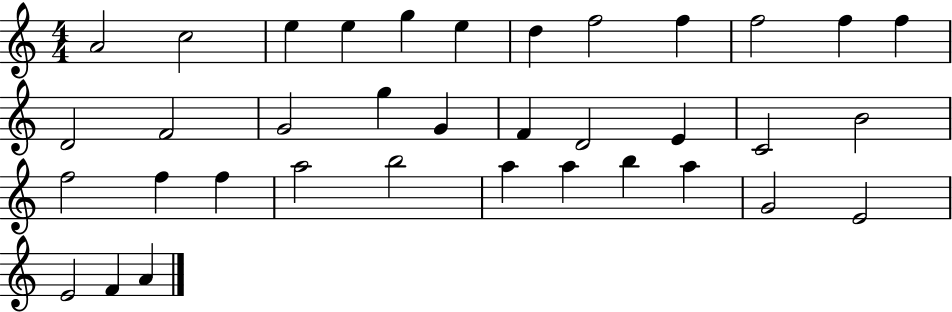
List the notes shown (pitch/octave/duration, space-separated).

A4/h C5/h E5/q E5/q G5/q E5/q D5/q F5/h F5/q F5/h F5/q F5/q D4/h F4/h G4/h G5/q G4/q F4/q D4/h E4/q C4/h B4/h F5/h F5/q F5/q A5/h B5/h A5/q A5/q B5/q A5/q G4/h E4/h E4/h F4/q A4/q